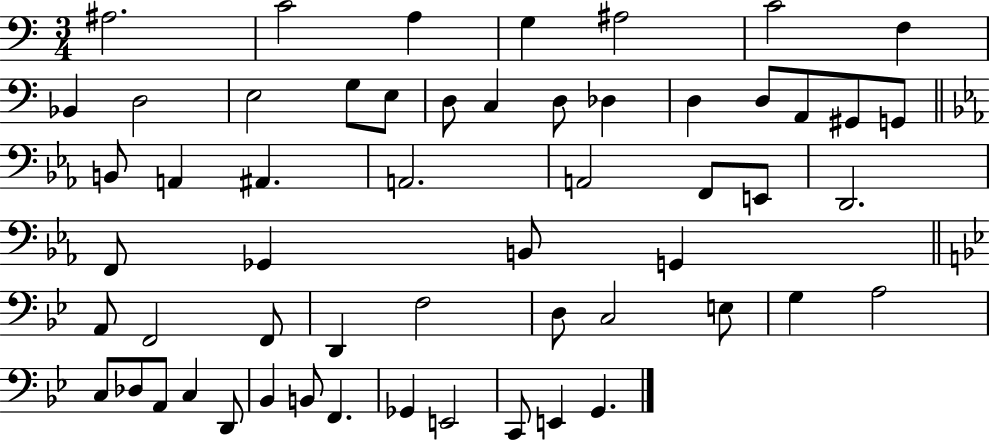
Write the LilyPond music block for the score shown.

{
  \clef bass
  \numericTimeSignature
  \time 3/4
  \key c \major
  ais2. | c'2 a4 | g4 ais2 | c'2 f4 | \break bes,4 d2 | e2 g8 e8 | d8 c4 d8 des4 | d4 d8 a,8 gis,8 g,8 | \break \bar "||" \break \key c \minor b,8 a,4 ais,4. | a,2. | a,2 f,8 e,8 | d,2. | \break f,8 ges,4 b,8 g,4 | \bar "||" \break \key g \minor a,8 f,2 f,8 | d,4 f2 | d8 c2 e8 | g4 a2 | \break c8 des8 a,8 c4 d,8 | bes,4 b,8 f,4. | ges,4 e,2 | c,8 e,4 g,4. | \break \bar "|."
}